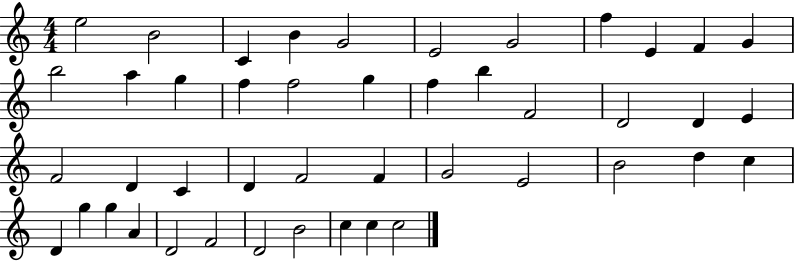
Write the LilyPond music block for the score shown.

{
  \clef treble
  \numericTimeSignature
  \time 4/4
  \key c \major
  e''2 b'2 | c'4 b'4 g'2 | e'2 g'2 | f''4 e'4 f'4 g'4 | \break b''2 a''4 g''4 | f''4 f''2 g''4 | f''4 b''4 f'2 | d'2 d'4 e'4 | \break f'2 d'4 c'4 | d'4 f'2 f'4 | g'2 e'2 | b'2 d''4 c''4 | \break d'4 g''4 g''4 a'4 | d'2 f'2 | d'2 b'2 | c''4 c''4 c''2 | \break \bar "|."
}